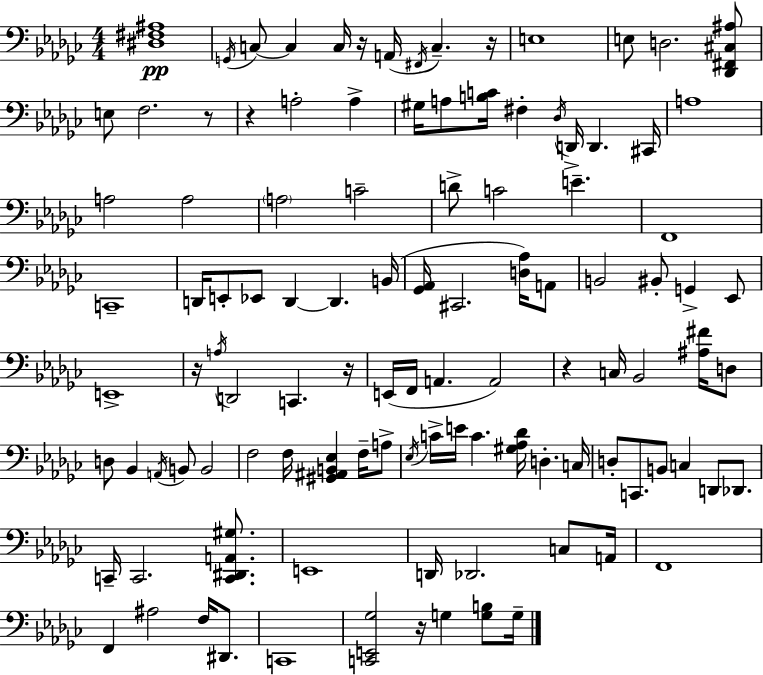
X:1
T:
M:4/4
L:1/8
K:Ebm clef=bass
!pp![^D,^F,^A,]8 | {/=G,,/2} =C,- =C,2 =C,/2 z/2 (=A,,/2 {/^F,,/2} !tenuto!=C,3) z/2 | =E,8 | =E, =D,6 [_D,,^F,,^C,^A,] |
=E, F,6 z | z2 .=A,4 !accent!=A,2 | ^G,/2 =A, [=B,=C]/2 .^F,2 {/D,/2} !accent!=D,,/2 =D,,3 ^C,,/2 | =A,8 |
=A,4 =A,4 | =A,4 !tenuto!=C4 | !accent!=D =C4 !tenuto!=E3 | F,,8 |
!tenuto!=C,,8 | =D,,/2 .=E,, _E,, =D,,2- =D,,3 (=B,,/2 | [G,,A,,]/2 ^C,,6 [=D,A,]/2) =A,, | =B,,4 .^B,, !accent!=G,,2 E,, |
!accent!=E,,8 | z/2 {/=A,/2} =D,,4 =C,,3 z/2 | (=E,,/2 F,,/2 =A,,3 =A,,4) | z2 =C,/2 B,,4 [^A,^F]/2 =D, |
=D, B,,2 {/=A,,/2} =B,, =B,,4 | F,4 F,/2 [^G,,^A,,=B,,E,]2 !tenuto!F,/2 !accent!=A, | {/E,/2} !accent!=C/2 =E/2 =C3 [^G,A,D]/2 .=D,3 =C,/2 | .=D, =C,,3/2 =B,, =C,2 =D,, _D,,3/2 |
!tenuto!=C,,/2 =C,,6 [=C,,^D,,=A,,^G,]3/2 | =E,,8 | =D,,/2 _D,,6 =C, =A,,/2 | F,,8 |
F,,2 ^A,4 F,/2 ^D,,3/2 | =C,,8 | [=C,,=E,,G,]4 z/2 =G,2 [=G,=B,] !tenuto!=G,/2 |]